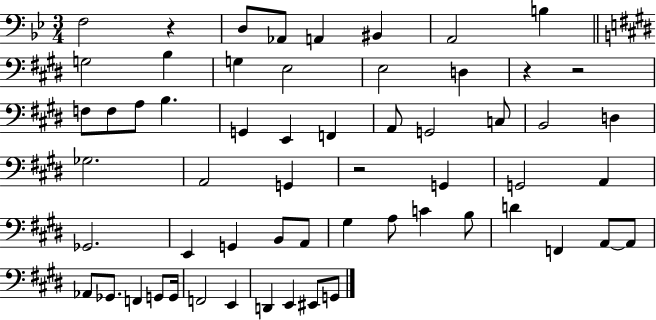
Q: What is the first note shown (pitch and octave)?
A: F3